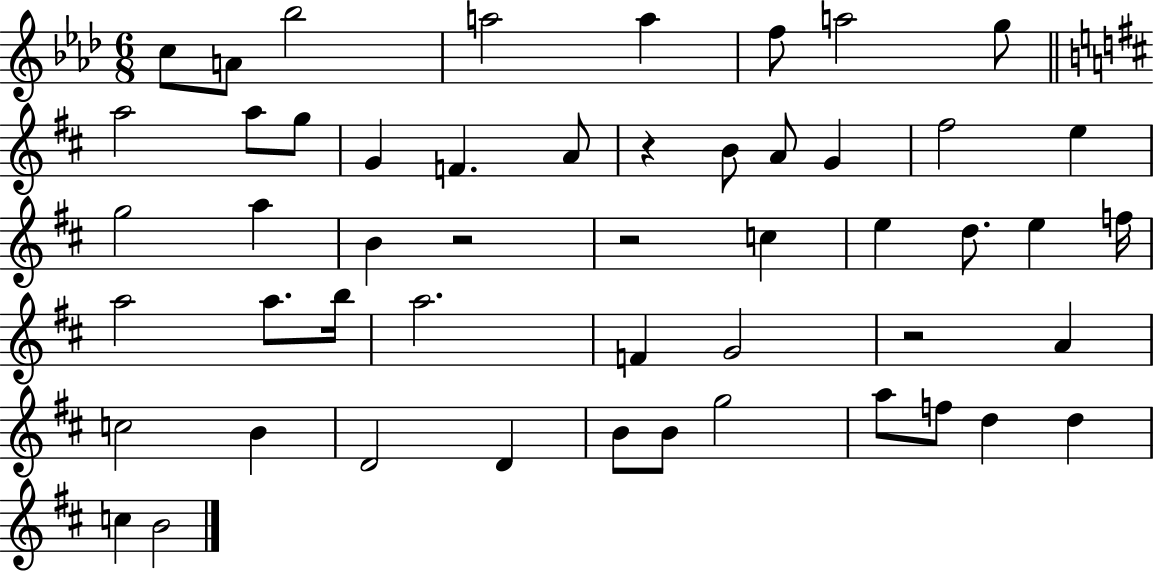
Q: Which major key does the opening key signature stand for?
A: Ab major